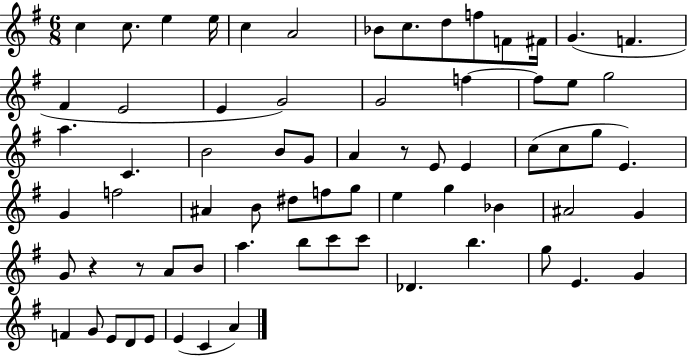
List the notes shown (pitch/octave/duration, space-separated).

C5/q C5/e. E5/q E5/s C5/q A4/h Bb4/e C5/e. D5/e F5/e F4/e F#4/s G4/q. F4/q. F#4/q E4/h E4/q G4/h G4/h F5/q F5/e E5/e G5/h A5/q. C4/q. B4/h B4/e G4/e A4/q R/e E4/e E4/q C5/e C5/e G5/e E4/q. G4/q F5/h A#4/q B4/e D#5/e F5/e G5/e E5/q G5/q Bb4/q A#4/h G4/q G4/e R/q R/e A4/e B4/e A5/q. B5/e C6/e C6/e Db4/q. B5/q. G5/e E4/q. G4/q F4/q G4/e E4/e D4/e E4/e E4/q C4/q A4/q